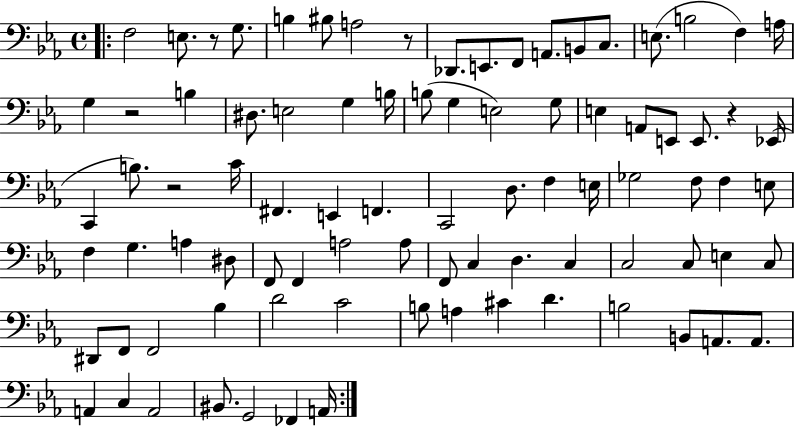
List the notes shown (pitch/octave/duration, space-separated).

F3/h E3/e. R/e G3/e. B3/q B#3/e A3/h R/e Db2/e. E2/e. F2/e A2/e. B2/e C3/e. E3/e. B3/h F3/q A3/s G3/q R/h B3/q D#3/e. E3/h G3/q B3/s B3/e G3/q E3/h G3/e E3/q A2/e E2/e E2/e. R/q Eb2/s C2/q B3/e. R/h C4/s F#2/q. E2/q F2/q. C2/h D3/e. F3/q E3/s Gb3/h F3/e F3/q E3/e F3/q G3/q. A3/q D#3/e F2/e F2/q A3/h A3/e F2/e C3/q D3/q. C3/q C3/h C3/e E3/q C3/e D#2/e F2/e F2/h Bb3/q D4/h C4/h B3/e A3/q C#4/q D4/q. B3/h B2/e A2/e. A2/e. A2/q C3/q A2/h B#2/e. G2/h Fb2/q A2/s